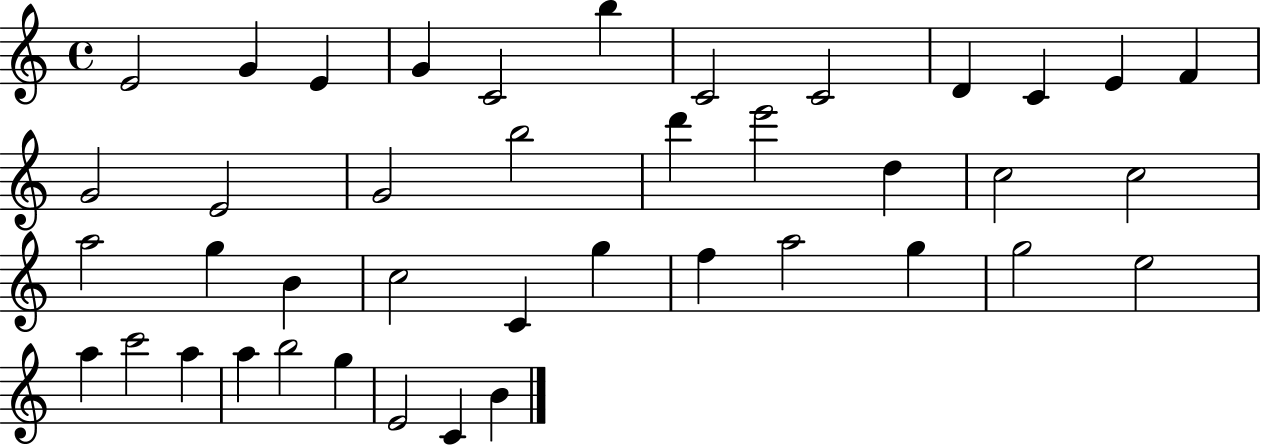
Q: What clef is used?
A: treble